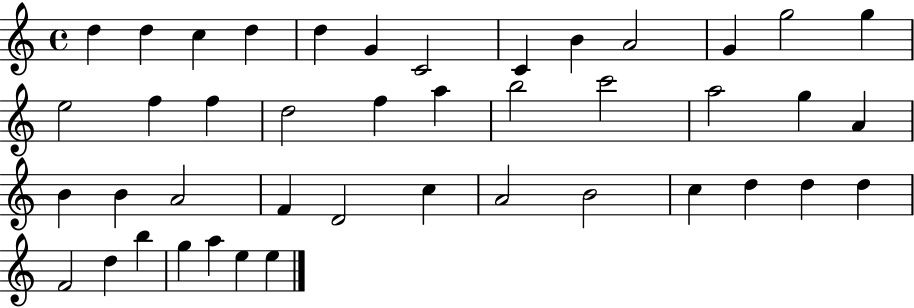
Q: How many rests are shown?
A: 0